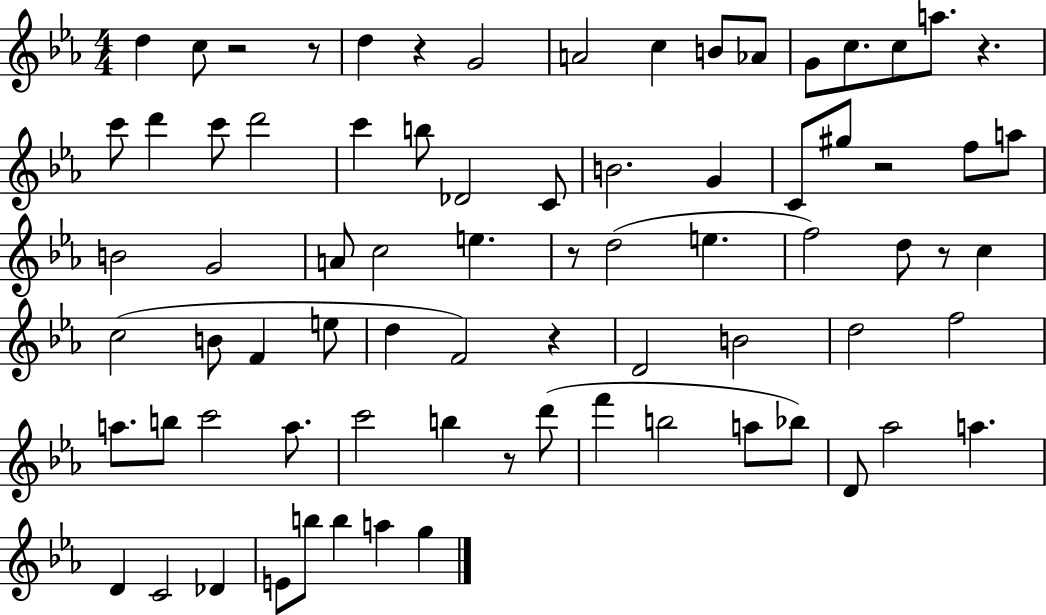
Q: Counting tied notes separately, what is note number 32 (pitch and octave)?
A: D5